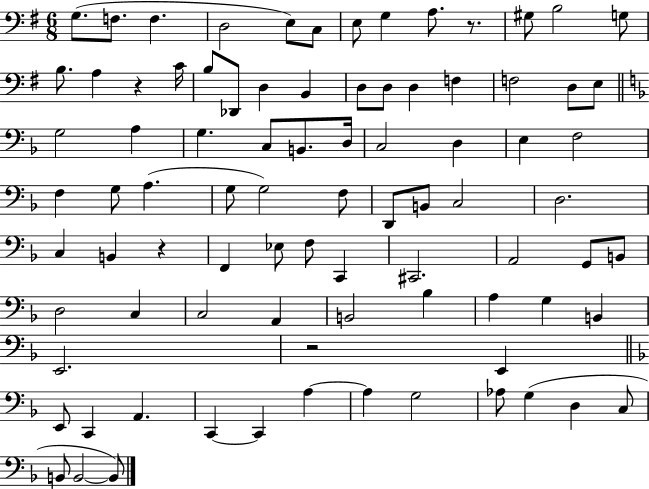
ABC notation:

X:1
T:
M:6/8
L:1/8
K:G clef=bass
(G,3/2 =F,3/2 =F,3 | D,4 E,) C, | E, G,2 A,3/2 z3/2 | ^G, B,4 =G, |
B,3/2 A,2 z2 C/2 | B, _D,, =D,2 B,,2 | D, D, D,2 =F,2 | =F,4 D, E, ||
K:Dm clef=bass
G,4 A,2 | G,3 C, =B,,3/2 D,/2 | C,4 D,2 | E,2 F,4 |
F,2 G, (A,3 | G, G,4) F, | D,, =B,, C,4 | D,6 |
C,2 =B,,2 z2 | F,,2 _E, F, C,,2 | ^C,,6 | A,,4 G,, =B,, |
D,4 C,2 | C,4 A,,2 | =B,,4 _B,2 | A,2 G,2 =B,,2 |
E,,6 | z4 E,,2 ||
K:F clef=bass
E,, C,,2 A,,3 | C,,2- C,,2 A,2- | A,2 G,4 | _A, (G,2 D,2 C, |
=B,, =B,,4- =B,,) |]